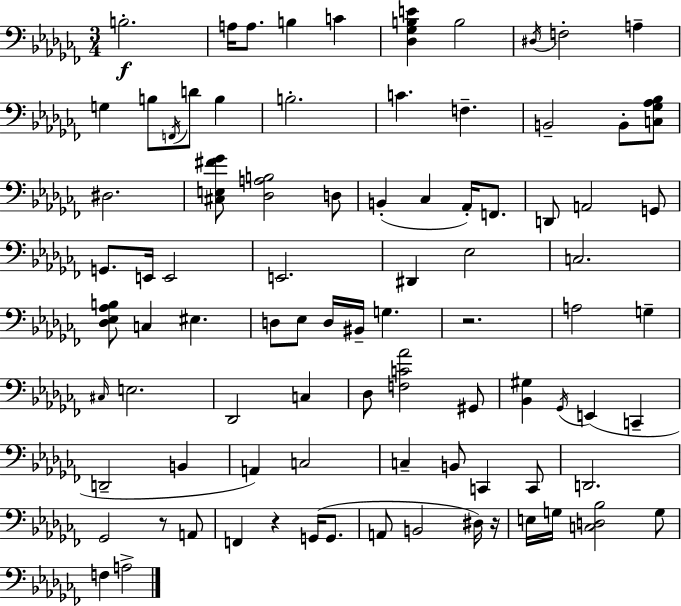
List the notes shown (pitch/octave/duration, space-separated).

B3/h. A3/s A3/e. B3/q C4/q [Db3,Gb3,B3,E4]/q B3/h {D#3/s} F3/h A3/q G3/q B3/e {F2/s} D4/e B3/q B3/h. C4/q. F3/q. B2/h B2/e [C3,Gb3,Ab3,Bb3]/e D#3/h. [C#3,E3,F#4,Gb4]/e [Db3,A3,B3]/h D3/e B2/q Cb3/q Ab2/s F2/e. D2/e A2/h G2/e G2/e. E2/s E2/h E2/h. D#2/q Eb3/h C3/h. [Db3,Eb3,Ab3,B3]/e C3/q E#3/q. D3/e Eb3/e D3/s B#2/s G3/q. R/h. A3/h G3/q {C#3/s} E3/h. Db2/h C3/q Db3/e [F3,C4,Ab4]/h G#2/e [Bb2,G#3]/q {Gb2/s} E2/q C2/q D2/h B2/q A2/q C3/h C3/q B2/e C2/q C2/e D2/h. Gb2/h R/e A2/e F2/q R/q G2/s G2/e. A2/e B2/h D#3/s R/s E3/s G3/s [C3,D3,Bb3]/h G3/e F3/q A3/h